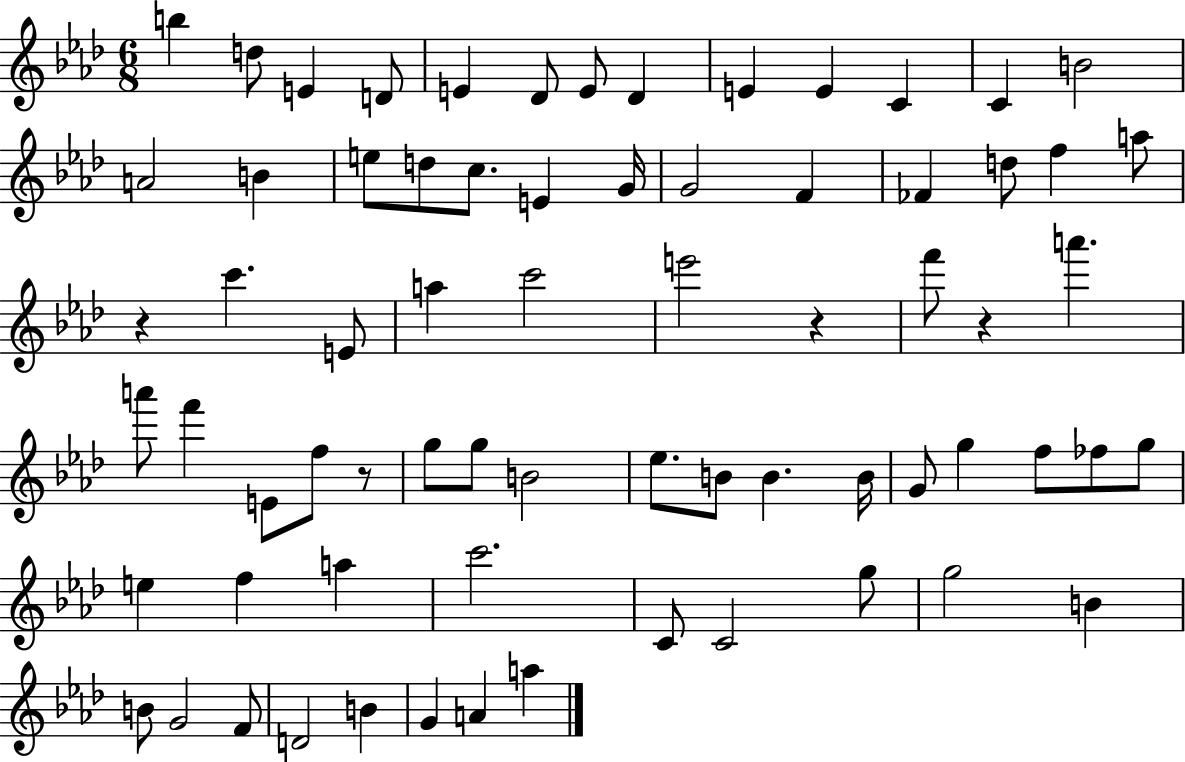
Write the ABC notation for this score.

X:1
T:
M:6/8
L:1/8
K:Ab
=b2 =d =E2 =D | =E2 D =E D2 | =E2 =E2 C2 | C2 =B4 |
=A4 =B2 | =e =d c3/2 =E2 G/2 | G4 F2 | _F2 =d =f2 =a |
z2 c'3 =E | =a2 c'4 | =e'4 z2 | f' z2 =a'3 |
=a' f'2 =E f z | g g =B4 | e3/2 =B =B3 =B/2 | G g2 f _f g |
=e2 f2 =a2 | c'6 | C C4 g | g4 =B2 |
=B G4 F | =D4 =B2 | G2 =A2 =a2 |]